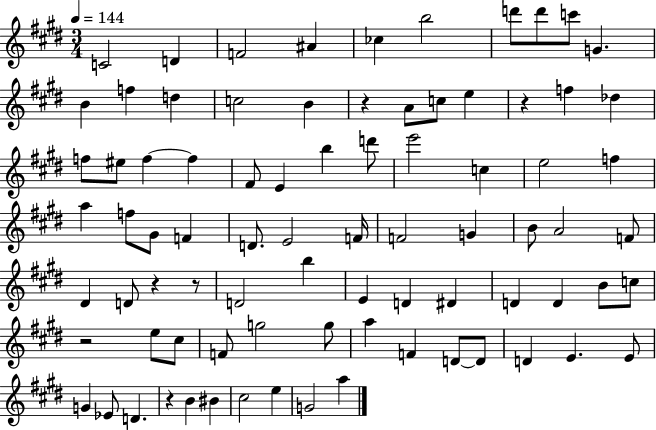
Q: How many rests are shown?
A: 6